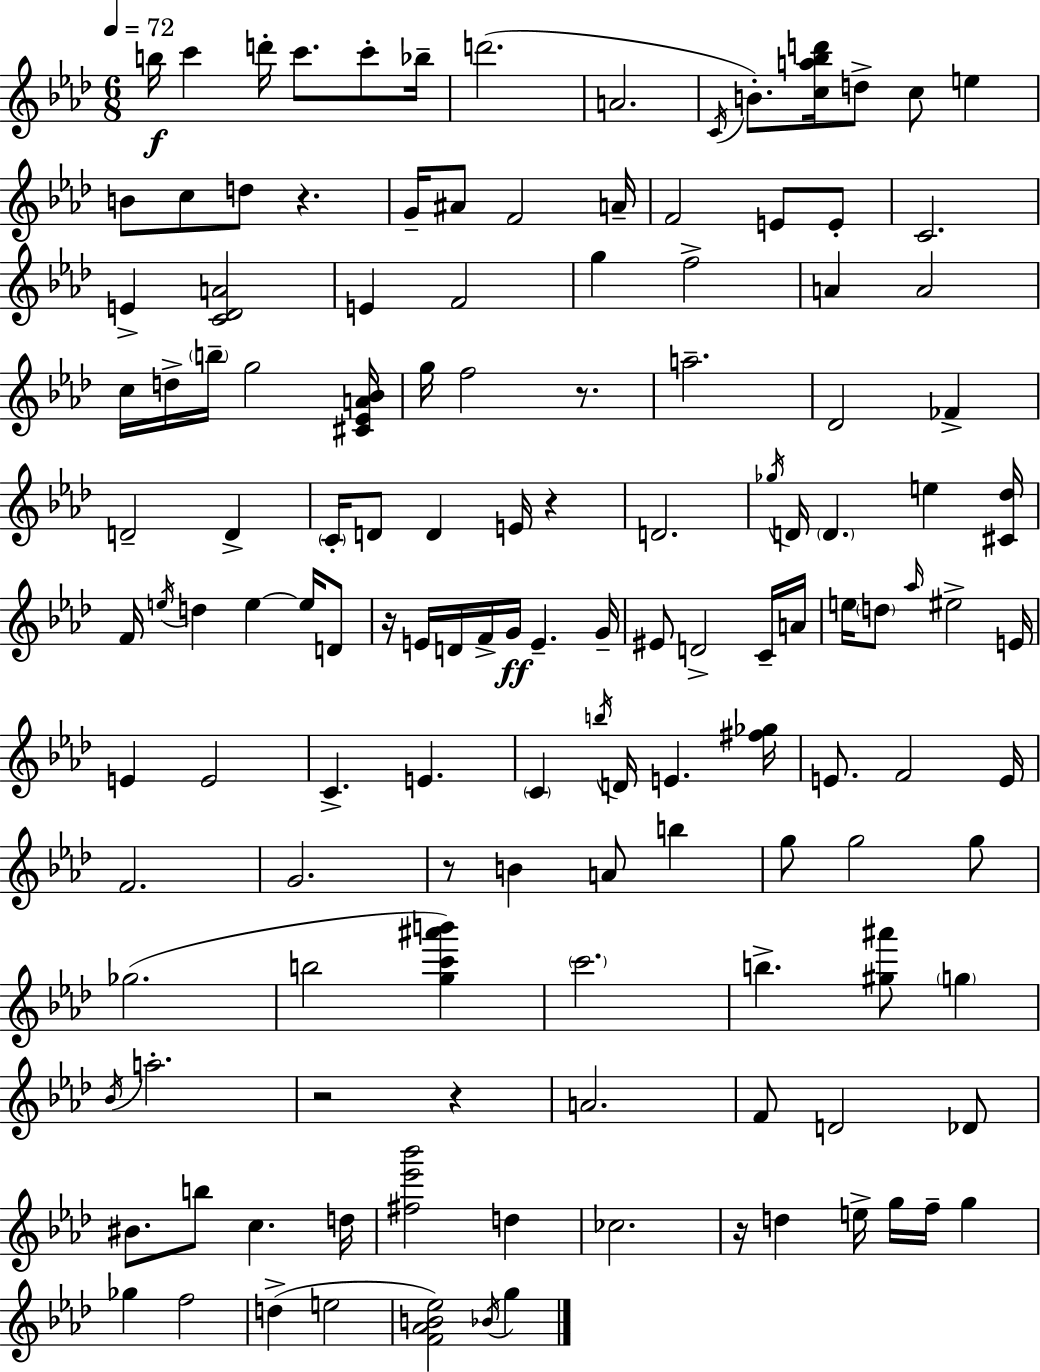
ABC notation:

X:1
T:
M:6/8
L:1/8
Q:1/4=72
K:Fm
!f!=b/2 c'2 .=d'/2 c'3/2 .c' !tenuto!_b/2 | (=d'6 | =A6 | {/C/2} .=B3/2) [c=a_b=d']/2 !accent!=d c =e2 |
=B c =d z3 | !tenuto!G/2 ^A F4 !tenuto!=A/2 | F4 =E .=E | C6 |
!accent!=E2 [CD=A]4 | =E2 F4 | g2 !accent!f4 | =A2 =A4 |
c/2 !accent!=d/2 !tenuto!=b/2 g4 [^CE=A_B]/2 | g/2 f4 z3/2 | !tenuto!=a6 | D4 !accent!_F2 |
!tenuto!=D4 !accent!=D2 | .C/2 =D =D2 =E/2 z2 | =D6 | {/_g/2} =D/2 =D3 =e2 [^C_d]/2 |
F/2 {/=e/2} =d2 =e2- =e/2 =D | z/2 =E/2 =D/2 !accent!F/2 !ff!G/2 !tenuto!=E3 !tenuto!G/2 | ^E !accent!=D4 !tenuto!C/2 =A/2 | =e/2 =d {a/2} !accent!^e4 =E/2 |
=E2 =E4 | !accent!C3 =E3 | C2 {/=b/2} =D/2 =E3 [^f_g]/2 | =E3/2 F4 =E/2 |
F6 | G6 | z =B2 =A =b2 | g g4 g |
(_g6 | =b4 [gc'^a'=b']2) | c'6 | !accent!=b3 [^g^a'] =g2 |
{/B/2} .=a6 | z4 z2 | =A6 | F =D4 _D |
^B3/2 =b c3 =d/2 | [^fe'b']4 =d2 | _c6 | z/2 =d2 !accent!=e/2 g/2 !tenuto!f/2 g2 |
_g2 f4 | (!accent!=d2 =e4 | [FA=Be]4) {/_B/2} g2 |]